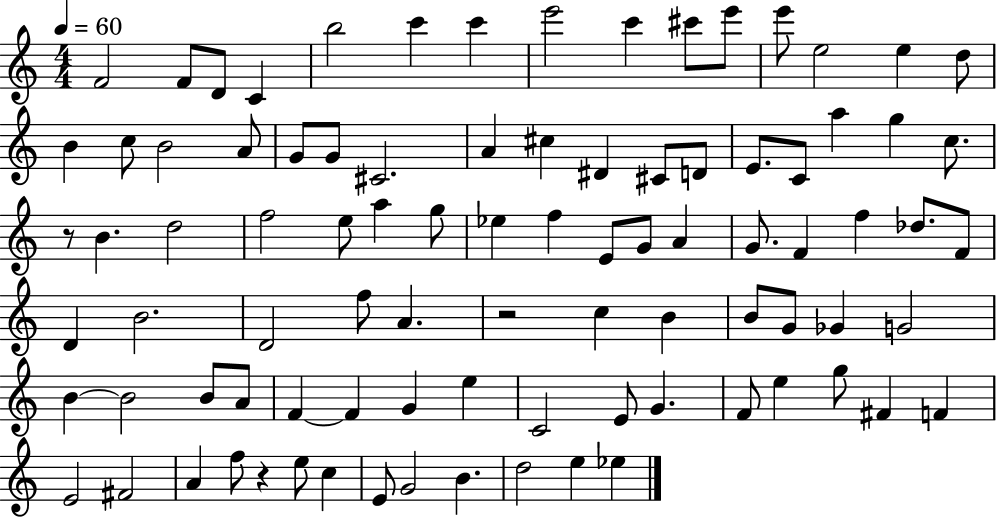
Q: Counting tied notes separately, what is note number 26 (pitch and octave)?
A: C#4